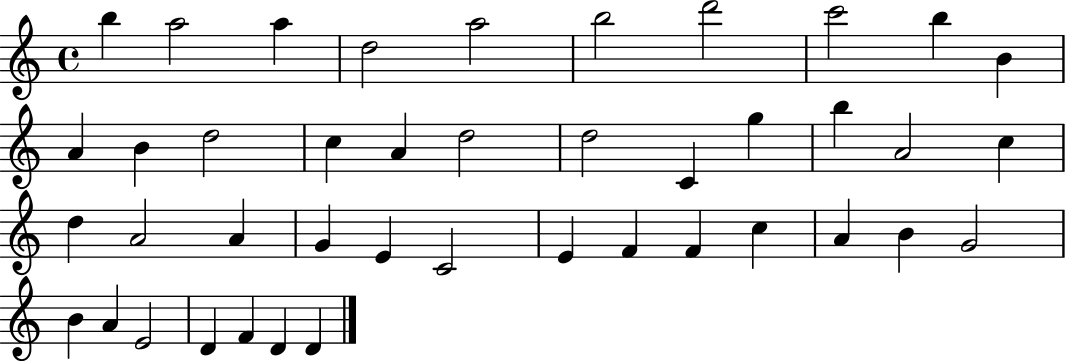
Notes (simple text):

B5/q A5/h A5/q D5/h A5/h B5/h D6/h C6/h B5/q B4/q A4/q B4/q D5/h C5/q A4/q D5/h D5/h C4/q G5/q B5/q A4/h C5/q D5/q A4/h A4/q G4/q E4/q C4/h E4/q F4/q F4/q C5/q A4/q B4/q G4/h B4/q A4/q E4/h D4/q F4/q D4/q D4/q